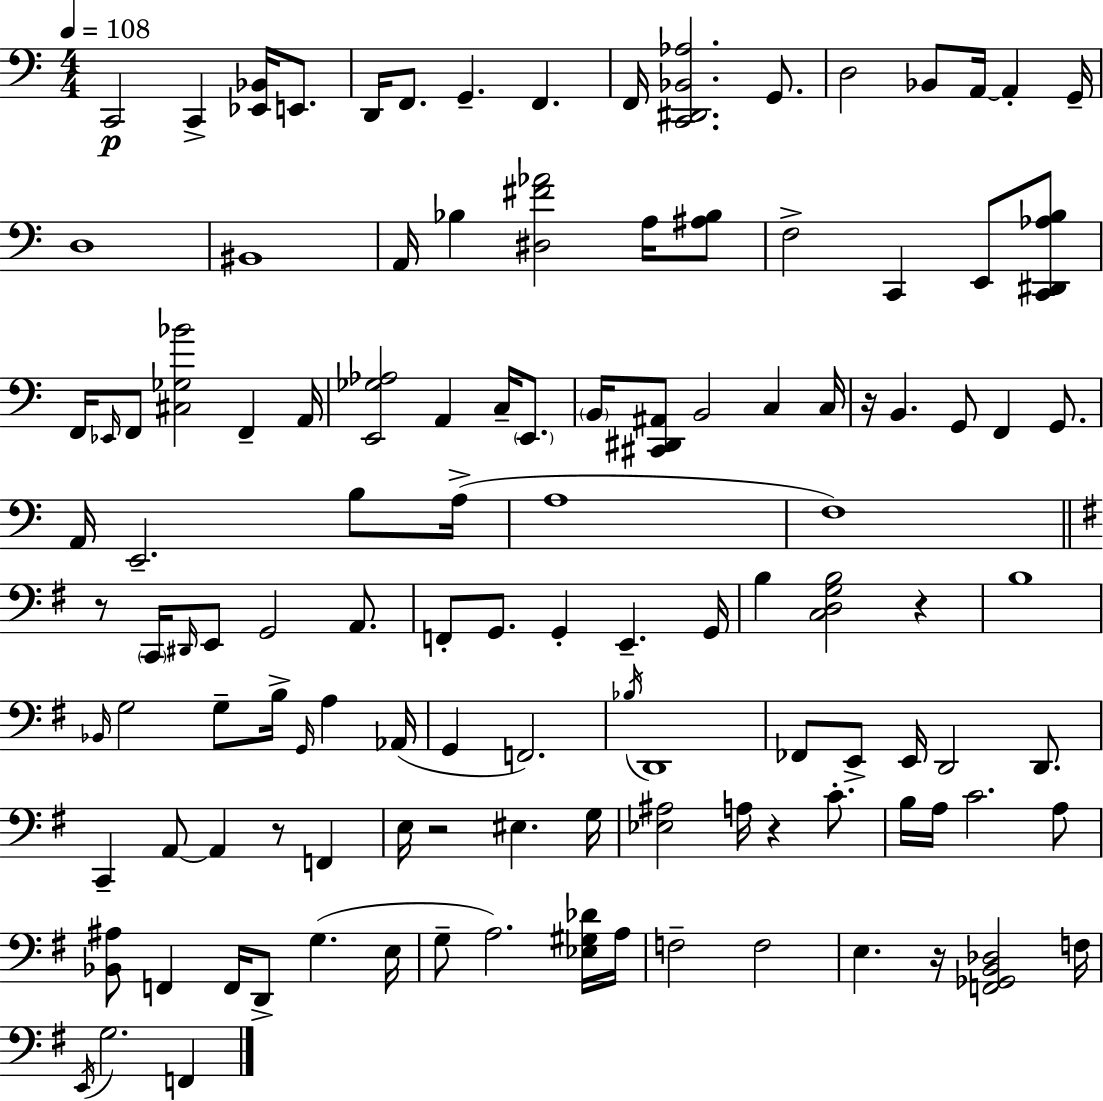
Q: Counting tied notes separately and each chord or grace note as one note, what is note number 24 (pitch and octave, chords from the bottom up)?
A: F3